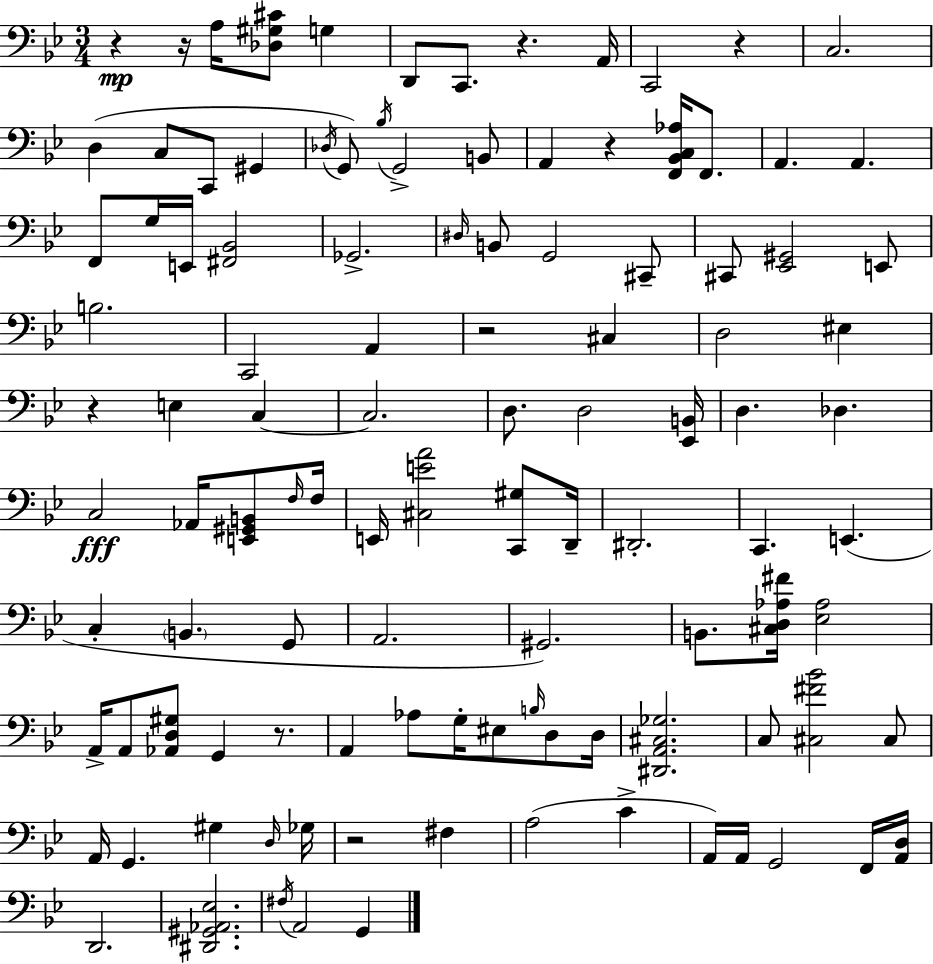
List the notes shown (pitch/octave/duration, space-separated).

R/q R/s A3/s [Db3,G#3,C#4]/e G3/q D2/e C2/e. R/q. A2/s C2/h R/q C3/h. D3/q C3/e C2/e G#2/q {Db3/s} G2/e {Bb3/s} G2/h B2/e A2/q R/q [F2,Bb2,C3,Ab3]/s F2/e. A2/q. A2/q. F2/e G3/s E2/s [F#2,Bb2]/h Gb2/h. {D#3/s} B2/e G2/h C#2/e C#2/e [Eb2,G#2]/h E2/e B3/h. C2/h A2/q R/h C#3/q D3/h E#3/q R/q E3/q C3/q C3/h. D3/e. D3/h [Eb2,B2]/s D3/q. Db3/q. C3/h Ab2/s [E2,G#2,B2]/e {F3/s} F3/s E2/s [C#3,E4,A4]/h [C2,G#3]/e D2/s D#2/h. C2/q. E2/q. C3/q B2/q. G2/e A2/h. G#2/h. B2/e. [C#3,D3,Ab3,F#4]/s [Eb3,Ab3]/h A2/s A2/e [Ab2,D3,G#3]/e G2/q R/e. A2/q Ab3/e G3/s E#3/e {B3/s} D3/e D3/s [D#2,A2,C#3,Gb3]/h. C3/e [C#3,F#4,Bb4]/h C#3/e A2/s G2/q. G#3/q {D3/s} Gb3/s R/h F#3/q A3/h C4/q A2/s A2/s G2/h F2/s [A2,D3]/s D2/h. [D#2,G#2,Ab2,Eb3]/h. {F#3/s} A2/h G2/q